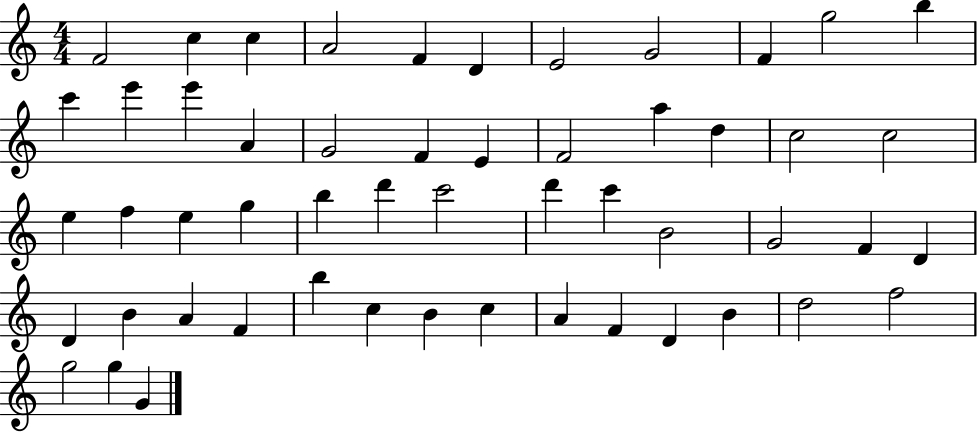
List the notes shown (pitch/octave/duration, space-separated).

F4/h C5/q C5/q A4/h F4/q D4/q E4/h G4/h F4/q G5/h B5/q C6/q E6/q E6/q A4/q G4/h F4/q E4/q F4/h A5/q D5/q C5/h C5/h E5/q F5/q E5/q G5/q B5/q D6/q C6/h D6/q C6/q B4/h G4/h F4/q D4/q D4/q B4/q A4/q F4/q B5/q C5/q B4/q C5/q A4/q F4/q D4/q B4/q D5/h F5/h G5/h G5/q G4/q